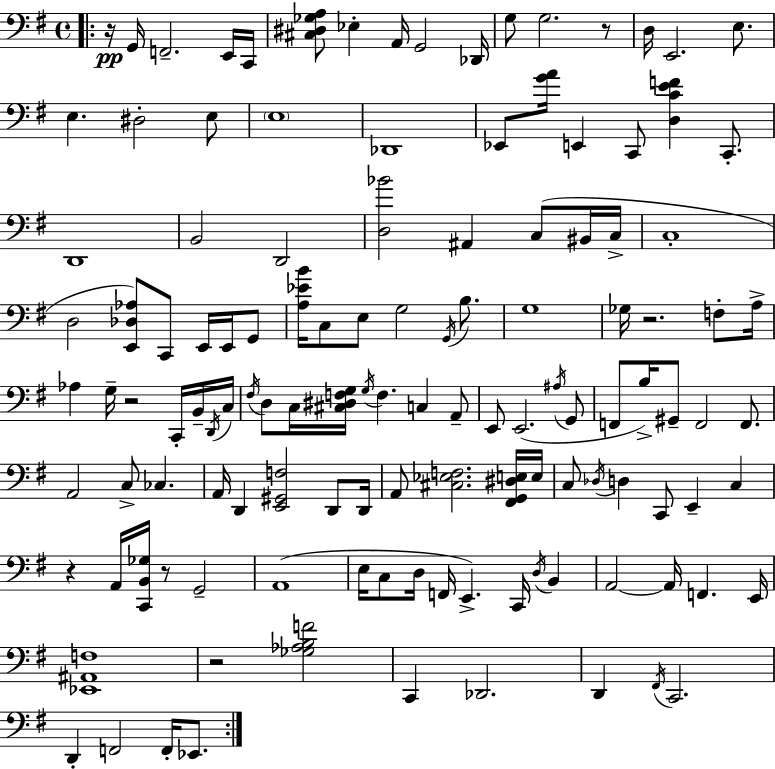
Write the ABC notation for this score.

X:1
T:
M:C
L:1/8
K:G clef=bass
|: !pp!z/2 G,,/2 !tenuto!=F,,6 E,,/2 C,,/2 | [^C,^D,_G,A,] ._E,2 A,,/2 =G,,4 _D,,/2 | G, G,6 z | D,/2 E,,6 E,3/2 |
E,3 .^D,4 E, | E,8 | _D,,8 | _E,, [GA]/2 =E,,2 C,, [D,C=E=F]2 .C,,3/2 |
D,,8 | B,,4 D,,4 | [D,_B]4 ^A,,2 (C, ^B,,/2 !accent!C,/2 | .C,8 |
D,4 [E,,_D,_A,]) C,, E,,/2 E,,/2 G,, | [A,_EB]/2 C, =E, G,4 {/G,,/2} B,3/2 | G,8 | _G,/2 z6 .=F, !accent!A,/2 |
_A,2 !tenuto!G,/2 z4 .C,,/2 !tenuto!B,,/2 {/D,,/2} C,/2 | {/F,/2} D, C,/2 [^C,^D,=F,G,]/2 {/G,/2} =F,3 =C,2 !tenuto!A,, | E,, (E,,6 {/^A,/2} G,, | =F,, !accent!B,/2) !tenuto!^G,, =F,,4 =F,,3/2 |
A,,4 !accent!C, _C,3 | A,,/2 D,,2 [E,,^G,,=F,]4 D,, D,,/2 | A,, [^C,_E,=F,]6 [^F,,G,,^D,=E,]/2 =E,/2 | C, {/_D,/2} =D,2 C,, !tenuto!E,,2 C,2 |
z2 A,,/2 [C,,B,,_G,]/2 z !tenuto!=G,,4 | (A,,8 | E,/2 C, D,/2 =F,,/2 !accent!E,,3) C,,/2 {/D,/2} B,,2 | A,,4- A,,/2 =F,,3 E,,/2 |
[_E,,^A,,=F,]8 | z4 [_G,_A,B,=F]4 | C,,2 _D,,6 | D,,2 {/F,,/2} C,,6 |
.D,,2 =F,,4 .=F,,/2 _E,,3/2 :|